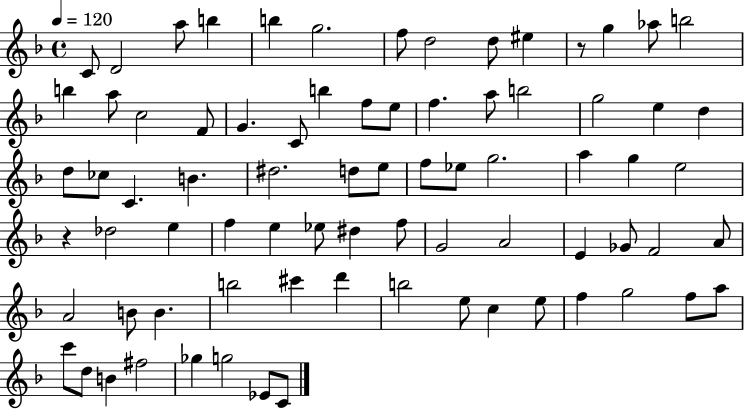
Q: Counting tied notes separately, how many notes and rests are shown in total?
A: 78